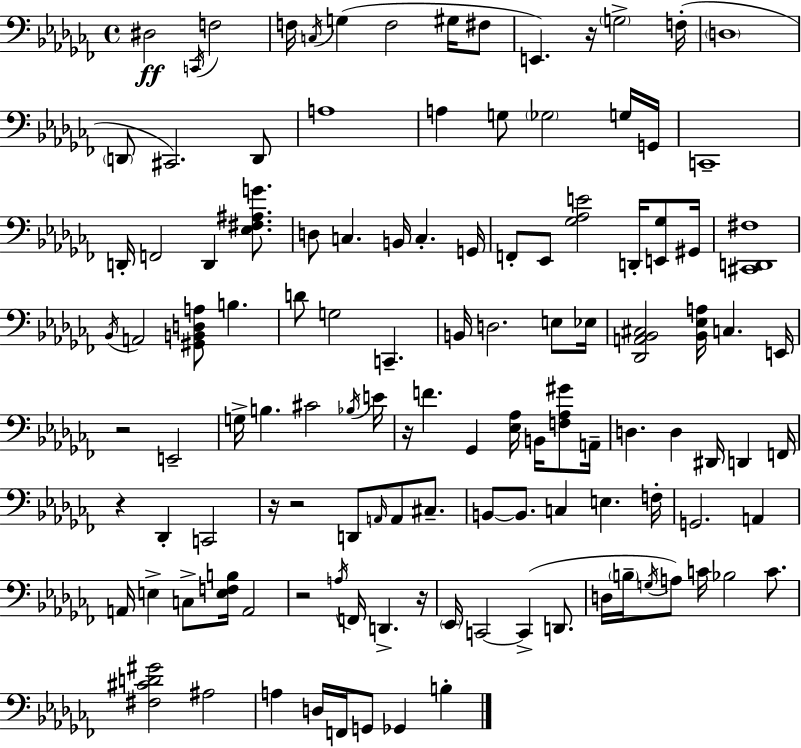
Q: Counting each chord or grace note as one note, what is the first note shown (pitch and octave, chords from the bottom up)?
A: D#3